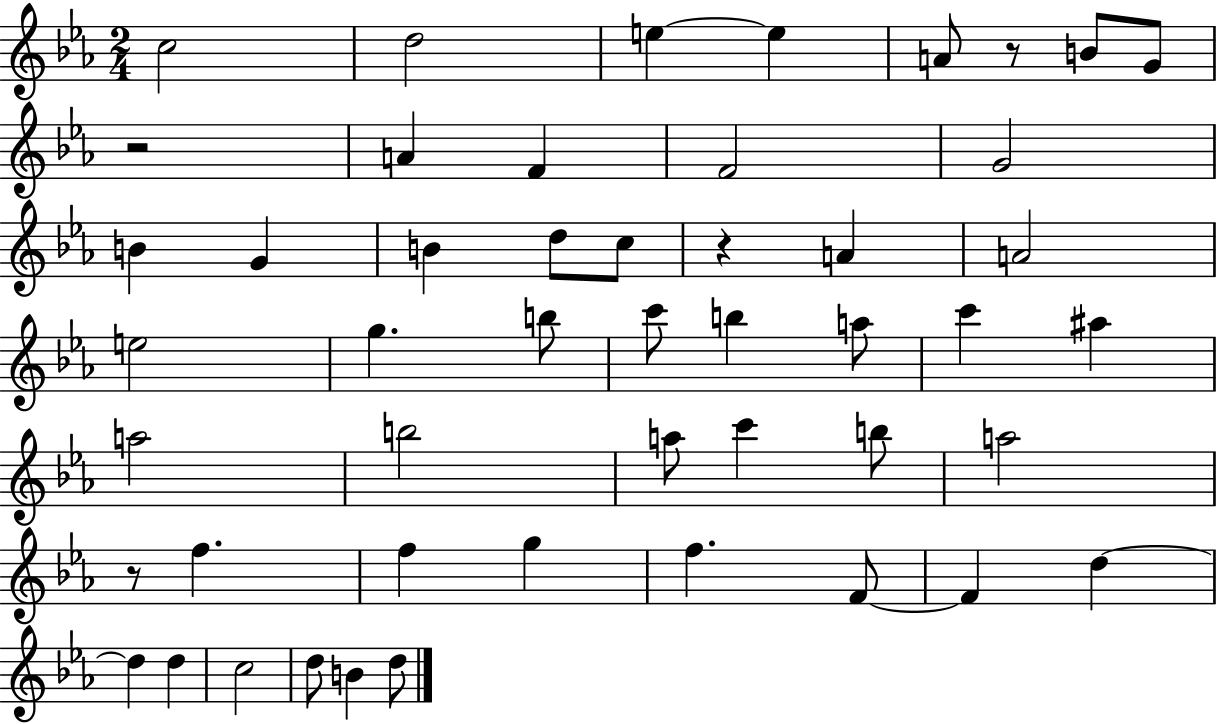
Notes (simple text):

C5/h D5/h E5/q E5/q A4/e R/e B4/e G4/e R/h A4/q F4/q F4/h G4/h B4/q G4/q B4/q D5/e C5/e R/q A4/q A4/h E5/h G5/q. B5/e C6/e B5/q A5/e C6/q A#5/q A5/h B5/h A5/e C6/q B5/e A5/h R/e F5/q. F5/q G5/q F5/q. F4/e F4/q D5/q D5/q D5/q C5/h D5/e B4/q D5/e